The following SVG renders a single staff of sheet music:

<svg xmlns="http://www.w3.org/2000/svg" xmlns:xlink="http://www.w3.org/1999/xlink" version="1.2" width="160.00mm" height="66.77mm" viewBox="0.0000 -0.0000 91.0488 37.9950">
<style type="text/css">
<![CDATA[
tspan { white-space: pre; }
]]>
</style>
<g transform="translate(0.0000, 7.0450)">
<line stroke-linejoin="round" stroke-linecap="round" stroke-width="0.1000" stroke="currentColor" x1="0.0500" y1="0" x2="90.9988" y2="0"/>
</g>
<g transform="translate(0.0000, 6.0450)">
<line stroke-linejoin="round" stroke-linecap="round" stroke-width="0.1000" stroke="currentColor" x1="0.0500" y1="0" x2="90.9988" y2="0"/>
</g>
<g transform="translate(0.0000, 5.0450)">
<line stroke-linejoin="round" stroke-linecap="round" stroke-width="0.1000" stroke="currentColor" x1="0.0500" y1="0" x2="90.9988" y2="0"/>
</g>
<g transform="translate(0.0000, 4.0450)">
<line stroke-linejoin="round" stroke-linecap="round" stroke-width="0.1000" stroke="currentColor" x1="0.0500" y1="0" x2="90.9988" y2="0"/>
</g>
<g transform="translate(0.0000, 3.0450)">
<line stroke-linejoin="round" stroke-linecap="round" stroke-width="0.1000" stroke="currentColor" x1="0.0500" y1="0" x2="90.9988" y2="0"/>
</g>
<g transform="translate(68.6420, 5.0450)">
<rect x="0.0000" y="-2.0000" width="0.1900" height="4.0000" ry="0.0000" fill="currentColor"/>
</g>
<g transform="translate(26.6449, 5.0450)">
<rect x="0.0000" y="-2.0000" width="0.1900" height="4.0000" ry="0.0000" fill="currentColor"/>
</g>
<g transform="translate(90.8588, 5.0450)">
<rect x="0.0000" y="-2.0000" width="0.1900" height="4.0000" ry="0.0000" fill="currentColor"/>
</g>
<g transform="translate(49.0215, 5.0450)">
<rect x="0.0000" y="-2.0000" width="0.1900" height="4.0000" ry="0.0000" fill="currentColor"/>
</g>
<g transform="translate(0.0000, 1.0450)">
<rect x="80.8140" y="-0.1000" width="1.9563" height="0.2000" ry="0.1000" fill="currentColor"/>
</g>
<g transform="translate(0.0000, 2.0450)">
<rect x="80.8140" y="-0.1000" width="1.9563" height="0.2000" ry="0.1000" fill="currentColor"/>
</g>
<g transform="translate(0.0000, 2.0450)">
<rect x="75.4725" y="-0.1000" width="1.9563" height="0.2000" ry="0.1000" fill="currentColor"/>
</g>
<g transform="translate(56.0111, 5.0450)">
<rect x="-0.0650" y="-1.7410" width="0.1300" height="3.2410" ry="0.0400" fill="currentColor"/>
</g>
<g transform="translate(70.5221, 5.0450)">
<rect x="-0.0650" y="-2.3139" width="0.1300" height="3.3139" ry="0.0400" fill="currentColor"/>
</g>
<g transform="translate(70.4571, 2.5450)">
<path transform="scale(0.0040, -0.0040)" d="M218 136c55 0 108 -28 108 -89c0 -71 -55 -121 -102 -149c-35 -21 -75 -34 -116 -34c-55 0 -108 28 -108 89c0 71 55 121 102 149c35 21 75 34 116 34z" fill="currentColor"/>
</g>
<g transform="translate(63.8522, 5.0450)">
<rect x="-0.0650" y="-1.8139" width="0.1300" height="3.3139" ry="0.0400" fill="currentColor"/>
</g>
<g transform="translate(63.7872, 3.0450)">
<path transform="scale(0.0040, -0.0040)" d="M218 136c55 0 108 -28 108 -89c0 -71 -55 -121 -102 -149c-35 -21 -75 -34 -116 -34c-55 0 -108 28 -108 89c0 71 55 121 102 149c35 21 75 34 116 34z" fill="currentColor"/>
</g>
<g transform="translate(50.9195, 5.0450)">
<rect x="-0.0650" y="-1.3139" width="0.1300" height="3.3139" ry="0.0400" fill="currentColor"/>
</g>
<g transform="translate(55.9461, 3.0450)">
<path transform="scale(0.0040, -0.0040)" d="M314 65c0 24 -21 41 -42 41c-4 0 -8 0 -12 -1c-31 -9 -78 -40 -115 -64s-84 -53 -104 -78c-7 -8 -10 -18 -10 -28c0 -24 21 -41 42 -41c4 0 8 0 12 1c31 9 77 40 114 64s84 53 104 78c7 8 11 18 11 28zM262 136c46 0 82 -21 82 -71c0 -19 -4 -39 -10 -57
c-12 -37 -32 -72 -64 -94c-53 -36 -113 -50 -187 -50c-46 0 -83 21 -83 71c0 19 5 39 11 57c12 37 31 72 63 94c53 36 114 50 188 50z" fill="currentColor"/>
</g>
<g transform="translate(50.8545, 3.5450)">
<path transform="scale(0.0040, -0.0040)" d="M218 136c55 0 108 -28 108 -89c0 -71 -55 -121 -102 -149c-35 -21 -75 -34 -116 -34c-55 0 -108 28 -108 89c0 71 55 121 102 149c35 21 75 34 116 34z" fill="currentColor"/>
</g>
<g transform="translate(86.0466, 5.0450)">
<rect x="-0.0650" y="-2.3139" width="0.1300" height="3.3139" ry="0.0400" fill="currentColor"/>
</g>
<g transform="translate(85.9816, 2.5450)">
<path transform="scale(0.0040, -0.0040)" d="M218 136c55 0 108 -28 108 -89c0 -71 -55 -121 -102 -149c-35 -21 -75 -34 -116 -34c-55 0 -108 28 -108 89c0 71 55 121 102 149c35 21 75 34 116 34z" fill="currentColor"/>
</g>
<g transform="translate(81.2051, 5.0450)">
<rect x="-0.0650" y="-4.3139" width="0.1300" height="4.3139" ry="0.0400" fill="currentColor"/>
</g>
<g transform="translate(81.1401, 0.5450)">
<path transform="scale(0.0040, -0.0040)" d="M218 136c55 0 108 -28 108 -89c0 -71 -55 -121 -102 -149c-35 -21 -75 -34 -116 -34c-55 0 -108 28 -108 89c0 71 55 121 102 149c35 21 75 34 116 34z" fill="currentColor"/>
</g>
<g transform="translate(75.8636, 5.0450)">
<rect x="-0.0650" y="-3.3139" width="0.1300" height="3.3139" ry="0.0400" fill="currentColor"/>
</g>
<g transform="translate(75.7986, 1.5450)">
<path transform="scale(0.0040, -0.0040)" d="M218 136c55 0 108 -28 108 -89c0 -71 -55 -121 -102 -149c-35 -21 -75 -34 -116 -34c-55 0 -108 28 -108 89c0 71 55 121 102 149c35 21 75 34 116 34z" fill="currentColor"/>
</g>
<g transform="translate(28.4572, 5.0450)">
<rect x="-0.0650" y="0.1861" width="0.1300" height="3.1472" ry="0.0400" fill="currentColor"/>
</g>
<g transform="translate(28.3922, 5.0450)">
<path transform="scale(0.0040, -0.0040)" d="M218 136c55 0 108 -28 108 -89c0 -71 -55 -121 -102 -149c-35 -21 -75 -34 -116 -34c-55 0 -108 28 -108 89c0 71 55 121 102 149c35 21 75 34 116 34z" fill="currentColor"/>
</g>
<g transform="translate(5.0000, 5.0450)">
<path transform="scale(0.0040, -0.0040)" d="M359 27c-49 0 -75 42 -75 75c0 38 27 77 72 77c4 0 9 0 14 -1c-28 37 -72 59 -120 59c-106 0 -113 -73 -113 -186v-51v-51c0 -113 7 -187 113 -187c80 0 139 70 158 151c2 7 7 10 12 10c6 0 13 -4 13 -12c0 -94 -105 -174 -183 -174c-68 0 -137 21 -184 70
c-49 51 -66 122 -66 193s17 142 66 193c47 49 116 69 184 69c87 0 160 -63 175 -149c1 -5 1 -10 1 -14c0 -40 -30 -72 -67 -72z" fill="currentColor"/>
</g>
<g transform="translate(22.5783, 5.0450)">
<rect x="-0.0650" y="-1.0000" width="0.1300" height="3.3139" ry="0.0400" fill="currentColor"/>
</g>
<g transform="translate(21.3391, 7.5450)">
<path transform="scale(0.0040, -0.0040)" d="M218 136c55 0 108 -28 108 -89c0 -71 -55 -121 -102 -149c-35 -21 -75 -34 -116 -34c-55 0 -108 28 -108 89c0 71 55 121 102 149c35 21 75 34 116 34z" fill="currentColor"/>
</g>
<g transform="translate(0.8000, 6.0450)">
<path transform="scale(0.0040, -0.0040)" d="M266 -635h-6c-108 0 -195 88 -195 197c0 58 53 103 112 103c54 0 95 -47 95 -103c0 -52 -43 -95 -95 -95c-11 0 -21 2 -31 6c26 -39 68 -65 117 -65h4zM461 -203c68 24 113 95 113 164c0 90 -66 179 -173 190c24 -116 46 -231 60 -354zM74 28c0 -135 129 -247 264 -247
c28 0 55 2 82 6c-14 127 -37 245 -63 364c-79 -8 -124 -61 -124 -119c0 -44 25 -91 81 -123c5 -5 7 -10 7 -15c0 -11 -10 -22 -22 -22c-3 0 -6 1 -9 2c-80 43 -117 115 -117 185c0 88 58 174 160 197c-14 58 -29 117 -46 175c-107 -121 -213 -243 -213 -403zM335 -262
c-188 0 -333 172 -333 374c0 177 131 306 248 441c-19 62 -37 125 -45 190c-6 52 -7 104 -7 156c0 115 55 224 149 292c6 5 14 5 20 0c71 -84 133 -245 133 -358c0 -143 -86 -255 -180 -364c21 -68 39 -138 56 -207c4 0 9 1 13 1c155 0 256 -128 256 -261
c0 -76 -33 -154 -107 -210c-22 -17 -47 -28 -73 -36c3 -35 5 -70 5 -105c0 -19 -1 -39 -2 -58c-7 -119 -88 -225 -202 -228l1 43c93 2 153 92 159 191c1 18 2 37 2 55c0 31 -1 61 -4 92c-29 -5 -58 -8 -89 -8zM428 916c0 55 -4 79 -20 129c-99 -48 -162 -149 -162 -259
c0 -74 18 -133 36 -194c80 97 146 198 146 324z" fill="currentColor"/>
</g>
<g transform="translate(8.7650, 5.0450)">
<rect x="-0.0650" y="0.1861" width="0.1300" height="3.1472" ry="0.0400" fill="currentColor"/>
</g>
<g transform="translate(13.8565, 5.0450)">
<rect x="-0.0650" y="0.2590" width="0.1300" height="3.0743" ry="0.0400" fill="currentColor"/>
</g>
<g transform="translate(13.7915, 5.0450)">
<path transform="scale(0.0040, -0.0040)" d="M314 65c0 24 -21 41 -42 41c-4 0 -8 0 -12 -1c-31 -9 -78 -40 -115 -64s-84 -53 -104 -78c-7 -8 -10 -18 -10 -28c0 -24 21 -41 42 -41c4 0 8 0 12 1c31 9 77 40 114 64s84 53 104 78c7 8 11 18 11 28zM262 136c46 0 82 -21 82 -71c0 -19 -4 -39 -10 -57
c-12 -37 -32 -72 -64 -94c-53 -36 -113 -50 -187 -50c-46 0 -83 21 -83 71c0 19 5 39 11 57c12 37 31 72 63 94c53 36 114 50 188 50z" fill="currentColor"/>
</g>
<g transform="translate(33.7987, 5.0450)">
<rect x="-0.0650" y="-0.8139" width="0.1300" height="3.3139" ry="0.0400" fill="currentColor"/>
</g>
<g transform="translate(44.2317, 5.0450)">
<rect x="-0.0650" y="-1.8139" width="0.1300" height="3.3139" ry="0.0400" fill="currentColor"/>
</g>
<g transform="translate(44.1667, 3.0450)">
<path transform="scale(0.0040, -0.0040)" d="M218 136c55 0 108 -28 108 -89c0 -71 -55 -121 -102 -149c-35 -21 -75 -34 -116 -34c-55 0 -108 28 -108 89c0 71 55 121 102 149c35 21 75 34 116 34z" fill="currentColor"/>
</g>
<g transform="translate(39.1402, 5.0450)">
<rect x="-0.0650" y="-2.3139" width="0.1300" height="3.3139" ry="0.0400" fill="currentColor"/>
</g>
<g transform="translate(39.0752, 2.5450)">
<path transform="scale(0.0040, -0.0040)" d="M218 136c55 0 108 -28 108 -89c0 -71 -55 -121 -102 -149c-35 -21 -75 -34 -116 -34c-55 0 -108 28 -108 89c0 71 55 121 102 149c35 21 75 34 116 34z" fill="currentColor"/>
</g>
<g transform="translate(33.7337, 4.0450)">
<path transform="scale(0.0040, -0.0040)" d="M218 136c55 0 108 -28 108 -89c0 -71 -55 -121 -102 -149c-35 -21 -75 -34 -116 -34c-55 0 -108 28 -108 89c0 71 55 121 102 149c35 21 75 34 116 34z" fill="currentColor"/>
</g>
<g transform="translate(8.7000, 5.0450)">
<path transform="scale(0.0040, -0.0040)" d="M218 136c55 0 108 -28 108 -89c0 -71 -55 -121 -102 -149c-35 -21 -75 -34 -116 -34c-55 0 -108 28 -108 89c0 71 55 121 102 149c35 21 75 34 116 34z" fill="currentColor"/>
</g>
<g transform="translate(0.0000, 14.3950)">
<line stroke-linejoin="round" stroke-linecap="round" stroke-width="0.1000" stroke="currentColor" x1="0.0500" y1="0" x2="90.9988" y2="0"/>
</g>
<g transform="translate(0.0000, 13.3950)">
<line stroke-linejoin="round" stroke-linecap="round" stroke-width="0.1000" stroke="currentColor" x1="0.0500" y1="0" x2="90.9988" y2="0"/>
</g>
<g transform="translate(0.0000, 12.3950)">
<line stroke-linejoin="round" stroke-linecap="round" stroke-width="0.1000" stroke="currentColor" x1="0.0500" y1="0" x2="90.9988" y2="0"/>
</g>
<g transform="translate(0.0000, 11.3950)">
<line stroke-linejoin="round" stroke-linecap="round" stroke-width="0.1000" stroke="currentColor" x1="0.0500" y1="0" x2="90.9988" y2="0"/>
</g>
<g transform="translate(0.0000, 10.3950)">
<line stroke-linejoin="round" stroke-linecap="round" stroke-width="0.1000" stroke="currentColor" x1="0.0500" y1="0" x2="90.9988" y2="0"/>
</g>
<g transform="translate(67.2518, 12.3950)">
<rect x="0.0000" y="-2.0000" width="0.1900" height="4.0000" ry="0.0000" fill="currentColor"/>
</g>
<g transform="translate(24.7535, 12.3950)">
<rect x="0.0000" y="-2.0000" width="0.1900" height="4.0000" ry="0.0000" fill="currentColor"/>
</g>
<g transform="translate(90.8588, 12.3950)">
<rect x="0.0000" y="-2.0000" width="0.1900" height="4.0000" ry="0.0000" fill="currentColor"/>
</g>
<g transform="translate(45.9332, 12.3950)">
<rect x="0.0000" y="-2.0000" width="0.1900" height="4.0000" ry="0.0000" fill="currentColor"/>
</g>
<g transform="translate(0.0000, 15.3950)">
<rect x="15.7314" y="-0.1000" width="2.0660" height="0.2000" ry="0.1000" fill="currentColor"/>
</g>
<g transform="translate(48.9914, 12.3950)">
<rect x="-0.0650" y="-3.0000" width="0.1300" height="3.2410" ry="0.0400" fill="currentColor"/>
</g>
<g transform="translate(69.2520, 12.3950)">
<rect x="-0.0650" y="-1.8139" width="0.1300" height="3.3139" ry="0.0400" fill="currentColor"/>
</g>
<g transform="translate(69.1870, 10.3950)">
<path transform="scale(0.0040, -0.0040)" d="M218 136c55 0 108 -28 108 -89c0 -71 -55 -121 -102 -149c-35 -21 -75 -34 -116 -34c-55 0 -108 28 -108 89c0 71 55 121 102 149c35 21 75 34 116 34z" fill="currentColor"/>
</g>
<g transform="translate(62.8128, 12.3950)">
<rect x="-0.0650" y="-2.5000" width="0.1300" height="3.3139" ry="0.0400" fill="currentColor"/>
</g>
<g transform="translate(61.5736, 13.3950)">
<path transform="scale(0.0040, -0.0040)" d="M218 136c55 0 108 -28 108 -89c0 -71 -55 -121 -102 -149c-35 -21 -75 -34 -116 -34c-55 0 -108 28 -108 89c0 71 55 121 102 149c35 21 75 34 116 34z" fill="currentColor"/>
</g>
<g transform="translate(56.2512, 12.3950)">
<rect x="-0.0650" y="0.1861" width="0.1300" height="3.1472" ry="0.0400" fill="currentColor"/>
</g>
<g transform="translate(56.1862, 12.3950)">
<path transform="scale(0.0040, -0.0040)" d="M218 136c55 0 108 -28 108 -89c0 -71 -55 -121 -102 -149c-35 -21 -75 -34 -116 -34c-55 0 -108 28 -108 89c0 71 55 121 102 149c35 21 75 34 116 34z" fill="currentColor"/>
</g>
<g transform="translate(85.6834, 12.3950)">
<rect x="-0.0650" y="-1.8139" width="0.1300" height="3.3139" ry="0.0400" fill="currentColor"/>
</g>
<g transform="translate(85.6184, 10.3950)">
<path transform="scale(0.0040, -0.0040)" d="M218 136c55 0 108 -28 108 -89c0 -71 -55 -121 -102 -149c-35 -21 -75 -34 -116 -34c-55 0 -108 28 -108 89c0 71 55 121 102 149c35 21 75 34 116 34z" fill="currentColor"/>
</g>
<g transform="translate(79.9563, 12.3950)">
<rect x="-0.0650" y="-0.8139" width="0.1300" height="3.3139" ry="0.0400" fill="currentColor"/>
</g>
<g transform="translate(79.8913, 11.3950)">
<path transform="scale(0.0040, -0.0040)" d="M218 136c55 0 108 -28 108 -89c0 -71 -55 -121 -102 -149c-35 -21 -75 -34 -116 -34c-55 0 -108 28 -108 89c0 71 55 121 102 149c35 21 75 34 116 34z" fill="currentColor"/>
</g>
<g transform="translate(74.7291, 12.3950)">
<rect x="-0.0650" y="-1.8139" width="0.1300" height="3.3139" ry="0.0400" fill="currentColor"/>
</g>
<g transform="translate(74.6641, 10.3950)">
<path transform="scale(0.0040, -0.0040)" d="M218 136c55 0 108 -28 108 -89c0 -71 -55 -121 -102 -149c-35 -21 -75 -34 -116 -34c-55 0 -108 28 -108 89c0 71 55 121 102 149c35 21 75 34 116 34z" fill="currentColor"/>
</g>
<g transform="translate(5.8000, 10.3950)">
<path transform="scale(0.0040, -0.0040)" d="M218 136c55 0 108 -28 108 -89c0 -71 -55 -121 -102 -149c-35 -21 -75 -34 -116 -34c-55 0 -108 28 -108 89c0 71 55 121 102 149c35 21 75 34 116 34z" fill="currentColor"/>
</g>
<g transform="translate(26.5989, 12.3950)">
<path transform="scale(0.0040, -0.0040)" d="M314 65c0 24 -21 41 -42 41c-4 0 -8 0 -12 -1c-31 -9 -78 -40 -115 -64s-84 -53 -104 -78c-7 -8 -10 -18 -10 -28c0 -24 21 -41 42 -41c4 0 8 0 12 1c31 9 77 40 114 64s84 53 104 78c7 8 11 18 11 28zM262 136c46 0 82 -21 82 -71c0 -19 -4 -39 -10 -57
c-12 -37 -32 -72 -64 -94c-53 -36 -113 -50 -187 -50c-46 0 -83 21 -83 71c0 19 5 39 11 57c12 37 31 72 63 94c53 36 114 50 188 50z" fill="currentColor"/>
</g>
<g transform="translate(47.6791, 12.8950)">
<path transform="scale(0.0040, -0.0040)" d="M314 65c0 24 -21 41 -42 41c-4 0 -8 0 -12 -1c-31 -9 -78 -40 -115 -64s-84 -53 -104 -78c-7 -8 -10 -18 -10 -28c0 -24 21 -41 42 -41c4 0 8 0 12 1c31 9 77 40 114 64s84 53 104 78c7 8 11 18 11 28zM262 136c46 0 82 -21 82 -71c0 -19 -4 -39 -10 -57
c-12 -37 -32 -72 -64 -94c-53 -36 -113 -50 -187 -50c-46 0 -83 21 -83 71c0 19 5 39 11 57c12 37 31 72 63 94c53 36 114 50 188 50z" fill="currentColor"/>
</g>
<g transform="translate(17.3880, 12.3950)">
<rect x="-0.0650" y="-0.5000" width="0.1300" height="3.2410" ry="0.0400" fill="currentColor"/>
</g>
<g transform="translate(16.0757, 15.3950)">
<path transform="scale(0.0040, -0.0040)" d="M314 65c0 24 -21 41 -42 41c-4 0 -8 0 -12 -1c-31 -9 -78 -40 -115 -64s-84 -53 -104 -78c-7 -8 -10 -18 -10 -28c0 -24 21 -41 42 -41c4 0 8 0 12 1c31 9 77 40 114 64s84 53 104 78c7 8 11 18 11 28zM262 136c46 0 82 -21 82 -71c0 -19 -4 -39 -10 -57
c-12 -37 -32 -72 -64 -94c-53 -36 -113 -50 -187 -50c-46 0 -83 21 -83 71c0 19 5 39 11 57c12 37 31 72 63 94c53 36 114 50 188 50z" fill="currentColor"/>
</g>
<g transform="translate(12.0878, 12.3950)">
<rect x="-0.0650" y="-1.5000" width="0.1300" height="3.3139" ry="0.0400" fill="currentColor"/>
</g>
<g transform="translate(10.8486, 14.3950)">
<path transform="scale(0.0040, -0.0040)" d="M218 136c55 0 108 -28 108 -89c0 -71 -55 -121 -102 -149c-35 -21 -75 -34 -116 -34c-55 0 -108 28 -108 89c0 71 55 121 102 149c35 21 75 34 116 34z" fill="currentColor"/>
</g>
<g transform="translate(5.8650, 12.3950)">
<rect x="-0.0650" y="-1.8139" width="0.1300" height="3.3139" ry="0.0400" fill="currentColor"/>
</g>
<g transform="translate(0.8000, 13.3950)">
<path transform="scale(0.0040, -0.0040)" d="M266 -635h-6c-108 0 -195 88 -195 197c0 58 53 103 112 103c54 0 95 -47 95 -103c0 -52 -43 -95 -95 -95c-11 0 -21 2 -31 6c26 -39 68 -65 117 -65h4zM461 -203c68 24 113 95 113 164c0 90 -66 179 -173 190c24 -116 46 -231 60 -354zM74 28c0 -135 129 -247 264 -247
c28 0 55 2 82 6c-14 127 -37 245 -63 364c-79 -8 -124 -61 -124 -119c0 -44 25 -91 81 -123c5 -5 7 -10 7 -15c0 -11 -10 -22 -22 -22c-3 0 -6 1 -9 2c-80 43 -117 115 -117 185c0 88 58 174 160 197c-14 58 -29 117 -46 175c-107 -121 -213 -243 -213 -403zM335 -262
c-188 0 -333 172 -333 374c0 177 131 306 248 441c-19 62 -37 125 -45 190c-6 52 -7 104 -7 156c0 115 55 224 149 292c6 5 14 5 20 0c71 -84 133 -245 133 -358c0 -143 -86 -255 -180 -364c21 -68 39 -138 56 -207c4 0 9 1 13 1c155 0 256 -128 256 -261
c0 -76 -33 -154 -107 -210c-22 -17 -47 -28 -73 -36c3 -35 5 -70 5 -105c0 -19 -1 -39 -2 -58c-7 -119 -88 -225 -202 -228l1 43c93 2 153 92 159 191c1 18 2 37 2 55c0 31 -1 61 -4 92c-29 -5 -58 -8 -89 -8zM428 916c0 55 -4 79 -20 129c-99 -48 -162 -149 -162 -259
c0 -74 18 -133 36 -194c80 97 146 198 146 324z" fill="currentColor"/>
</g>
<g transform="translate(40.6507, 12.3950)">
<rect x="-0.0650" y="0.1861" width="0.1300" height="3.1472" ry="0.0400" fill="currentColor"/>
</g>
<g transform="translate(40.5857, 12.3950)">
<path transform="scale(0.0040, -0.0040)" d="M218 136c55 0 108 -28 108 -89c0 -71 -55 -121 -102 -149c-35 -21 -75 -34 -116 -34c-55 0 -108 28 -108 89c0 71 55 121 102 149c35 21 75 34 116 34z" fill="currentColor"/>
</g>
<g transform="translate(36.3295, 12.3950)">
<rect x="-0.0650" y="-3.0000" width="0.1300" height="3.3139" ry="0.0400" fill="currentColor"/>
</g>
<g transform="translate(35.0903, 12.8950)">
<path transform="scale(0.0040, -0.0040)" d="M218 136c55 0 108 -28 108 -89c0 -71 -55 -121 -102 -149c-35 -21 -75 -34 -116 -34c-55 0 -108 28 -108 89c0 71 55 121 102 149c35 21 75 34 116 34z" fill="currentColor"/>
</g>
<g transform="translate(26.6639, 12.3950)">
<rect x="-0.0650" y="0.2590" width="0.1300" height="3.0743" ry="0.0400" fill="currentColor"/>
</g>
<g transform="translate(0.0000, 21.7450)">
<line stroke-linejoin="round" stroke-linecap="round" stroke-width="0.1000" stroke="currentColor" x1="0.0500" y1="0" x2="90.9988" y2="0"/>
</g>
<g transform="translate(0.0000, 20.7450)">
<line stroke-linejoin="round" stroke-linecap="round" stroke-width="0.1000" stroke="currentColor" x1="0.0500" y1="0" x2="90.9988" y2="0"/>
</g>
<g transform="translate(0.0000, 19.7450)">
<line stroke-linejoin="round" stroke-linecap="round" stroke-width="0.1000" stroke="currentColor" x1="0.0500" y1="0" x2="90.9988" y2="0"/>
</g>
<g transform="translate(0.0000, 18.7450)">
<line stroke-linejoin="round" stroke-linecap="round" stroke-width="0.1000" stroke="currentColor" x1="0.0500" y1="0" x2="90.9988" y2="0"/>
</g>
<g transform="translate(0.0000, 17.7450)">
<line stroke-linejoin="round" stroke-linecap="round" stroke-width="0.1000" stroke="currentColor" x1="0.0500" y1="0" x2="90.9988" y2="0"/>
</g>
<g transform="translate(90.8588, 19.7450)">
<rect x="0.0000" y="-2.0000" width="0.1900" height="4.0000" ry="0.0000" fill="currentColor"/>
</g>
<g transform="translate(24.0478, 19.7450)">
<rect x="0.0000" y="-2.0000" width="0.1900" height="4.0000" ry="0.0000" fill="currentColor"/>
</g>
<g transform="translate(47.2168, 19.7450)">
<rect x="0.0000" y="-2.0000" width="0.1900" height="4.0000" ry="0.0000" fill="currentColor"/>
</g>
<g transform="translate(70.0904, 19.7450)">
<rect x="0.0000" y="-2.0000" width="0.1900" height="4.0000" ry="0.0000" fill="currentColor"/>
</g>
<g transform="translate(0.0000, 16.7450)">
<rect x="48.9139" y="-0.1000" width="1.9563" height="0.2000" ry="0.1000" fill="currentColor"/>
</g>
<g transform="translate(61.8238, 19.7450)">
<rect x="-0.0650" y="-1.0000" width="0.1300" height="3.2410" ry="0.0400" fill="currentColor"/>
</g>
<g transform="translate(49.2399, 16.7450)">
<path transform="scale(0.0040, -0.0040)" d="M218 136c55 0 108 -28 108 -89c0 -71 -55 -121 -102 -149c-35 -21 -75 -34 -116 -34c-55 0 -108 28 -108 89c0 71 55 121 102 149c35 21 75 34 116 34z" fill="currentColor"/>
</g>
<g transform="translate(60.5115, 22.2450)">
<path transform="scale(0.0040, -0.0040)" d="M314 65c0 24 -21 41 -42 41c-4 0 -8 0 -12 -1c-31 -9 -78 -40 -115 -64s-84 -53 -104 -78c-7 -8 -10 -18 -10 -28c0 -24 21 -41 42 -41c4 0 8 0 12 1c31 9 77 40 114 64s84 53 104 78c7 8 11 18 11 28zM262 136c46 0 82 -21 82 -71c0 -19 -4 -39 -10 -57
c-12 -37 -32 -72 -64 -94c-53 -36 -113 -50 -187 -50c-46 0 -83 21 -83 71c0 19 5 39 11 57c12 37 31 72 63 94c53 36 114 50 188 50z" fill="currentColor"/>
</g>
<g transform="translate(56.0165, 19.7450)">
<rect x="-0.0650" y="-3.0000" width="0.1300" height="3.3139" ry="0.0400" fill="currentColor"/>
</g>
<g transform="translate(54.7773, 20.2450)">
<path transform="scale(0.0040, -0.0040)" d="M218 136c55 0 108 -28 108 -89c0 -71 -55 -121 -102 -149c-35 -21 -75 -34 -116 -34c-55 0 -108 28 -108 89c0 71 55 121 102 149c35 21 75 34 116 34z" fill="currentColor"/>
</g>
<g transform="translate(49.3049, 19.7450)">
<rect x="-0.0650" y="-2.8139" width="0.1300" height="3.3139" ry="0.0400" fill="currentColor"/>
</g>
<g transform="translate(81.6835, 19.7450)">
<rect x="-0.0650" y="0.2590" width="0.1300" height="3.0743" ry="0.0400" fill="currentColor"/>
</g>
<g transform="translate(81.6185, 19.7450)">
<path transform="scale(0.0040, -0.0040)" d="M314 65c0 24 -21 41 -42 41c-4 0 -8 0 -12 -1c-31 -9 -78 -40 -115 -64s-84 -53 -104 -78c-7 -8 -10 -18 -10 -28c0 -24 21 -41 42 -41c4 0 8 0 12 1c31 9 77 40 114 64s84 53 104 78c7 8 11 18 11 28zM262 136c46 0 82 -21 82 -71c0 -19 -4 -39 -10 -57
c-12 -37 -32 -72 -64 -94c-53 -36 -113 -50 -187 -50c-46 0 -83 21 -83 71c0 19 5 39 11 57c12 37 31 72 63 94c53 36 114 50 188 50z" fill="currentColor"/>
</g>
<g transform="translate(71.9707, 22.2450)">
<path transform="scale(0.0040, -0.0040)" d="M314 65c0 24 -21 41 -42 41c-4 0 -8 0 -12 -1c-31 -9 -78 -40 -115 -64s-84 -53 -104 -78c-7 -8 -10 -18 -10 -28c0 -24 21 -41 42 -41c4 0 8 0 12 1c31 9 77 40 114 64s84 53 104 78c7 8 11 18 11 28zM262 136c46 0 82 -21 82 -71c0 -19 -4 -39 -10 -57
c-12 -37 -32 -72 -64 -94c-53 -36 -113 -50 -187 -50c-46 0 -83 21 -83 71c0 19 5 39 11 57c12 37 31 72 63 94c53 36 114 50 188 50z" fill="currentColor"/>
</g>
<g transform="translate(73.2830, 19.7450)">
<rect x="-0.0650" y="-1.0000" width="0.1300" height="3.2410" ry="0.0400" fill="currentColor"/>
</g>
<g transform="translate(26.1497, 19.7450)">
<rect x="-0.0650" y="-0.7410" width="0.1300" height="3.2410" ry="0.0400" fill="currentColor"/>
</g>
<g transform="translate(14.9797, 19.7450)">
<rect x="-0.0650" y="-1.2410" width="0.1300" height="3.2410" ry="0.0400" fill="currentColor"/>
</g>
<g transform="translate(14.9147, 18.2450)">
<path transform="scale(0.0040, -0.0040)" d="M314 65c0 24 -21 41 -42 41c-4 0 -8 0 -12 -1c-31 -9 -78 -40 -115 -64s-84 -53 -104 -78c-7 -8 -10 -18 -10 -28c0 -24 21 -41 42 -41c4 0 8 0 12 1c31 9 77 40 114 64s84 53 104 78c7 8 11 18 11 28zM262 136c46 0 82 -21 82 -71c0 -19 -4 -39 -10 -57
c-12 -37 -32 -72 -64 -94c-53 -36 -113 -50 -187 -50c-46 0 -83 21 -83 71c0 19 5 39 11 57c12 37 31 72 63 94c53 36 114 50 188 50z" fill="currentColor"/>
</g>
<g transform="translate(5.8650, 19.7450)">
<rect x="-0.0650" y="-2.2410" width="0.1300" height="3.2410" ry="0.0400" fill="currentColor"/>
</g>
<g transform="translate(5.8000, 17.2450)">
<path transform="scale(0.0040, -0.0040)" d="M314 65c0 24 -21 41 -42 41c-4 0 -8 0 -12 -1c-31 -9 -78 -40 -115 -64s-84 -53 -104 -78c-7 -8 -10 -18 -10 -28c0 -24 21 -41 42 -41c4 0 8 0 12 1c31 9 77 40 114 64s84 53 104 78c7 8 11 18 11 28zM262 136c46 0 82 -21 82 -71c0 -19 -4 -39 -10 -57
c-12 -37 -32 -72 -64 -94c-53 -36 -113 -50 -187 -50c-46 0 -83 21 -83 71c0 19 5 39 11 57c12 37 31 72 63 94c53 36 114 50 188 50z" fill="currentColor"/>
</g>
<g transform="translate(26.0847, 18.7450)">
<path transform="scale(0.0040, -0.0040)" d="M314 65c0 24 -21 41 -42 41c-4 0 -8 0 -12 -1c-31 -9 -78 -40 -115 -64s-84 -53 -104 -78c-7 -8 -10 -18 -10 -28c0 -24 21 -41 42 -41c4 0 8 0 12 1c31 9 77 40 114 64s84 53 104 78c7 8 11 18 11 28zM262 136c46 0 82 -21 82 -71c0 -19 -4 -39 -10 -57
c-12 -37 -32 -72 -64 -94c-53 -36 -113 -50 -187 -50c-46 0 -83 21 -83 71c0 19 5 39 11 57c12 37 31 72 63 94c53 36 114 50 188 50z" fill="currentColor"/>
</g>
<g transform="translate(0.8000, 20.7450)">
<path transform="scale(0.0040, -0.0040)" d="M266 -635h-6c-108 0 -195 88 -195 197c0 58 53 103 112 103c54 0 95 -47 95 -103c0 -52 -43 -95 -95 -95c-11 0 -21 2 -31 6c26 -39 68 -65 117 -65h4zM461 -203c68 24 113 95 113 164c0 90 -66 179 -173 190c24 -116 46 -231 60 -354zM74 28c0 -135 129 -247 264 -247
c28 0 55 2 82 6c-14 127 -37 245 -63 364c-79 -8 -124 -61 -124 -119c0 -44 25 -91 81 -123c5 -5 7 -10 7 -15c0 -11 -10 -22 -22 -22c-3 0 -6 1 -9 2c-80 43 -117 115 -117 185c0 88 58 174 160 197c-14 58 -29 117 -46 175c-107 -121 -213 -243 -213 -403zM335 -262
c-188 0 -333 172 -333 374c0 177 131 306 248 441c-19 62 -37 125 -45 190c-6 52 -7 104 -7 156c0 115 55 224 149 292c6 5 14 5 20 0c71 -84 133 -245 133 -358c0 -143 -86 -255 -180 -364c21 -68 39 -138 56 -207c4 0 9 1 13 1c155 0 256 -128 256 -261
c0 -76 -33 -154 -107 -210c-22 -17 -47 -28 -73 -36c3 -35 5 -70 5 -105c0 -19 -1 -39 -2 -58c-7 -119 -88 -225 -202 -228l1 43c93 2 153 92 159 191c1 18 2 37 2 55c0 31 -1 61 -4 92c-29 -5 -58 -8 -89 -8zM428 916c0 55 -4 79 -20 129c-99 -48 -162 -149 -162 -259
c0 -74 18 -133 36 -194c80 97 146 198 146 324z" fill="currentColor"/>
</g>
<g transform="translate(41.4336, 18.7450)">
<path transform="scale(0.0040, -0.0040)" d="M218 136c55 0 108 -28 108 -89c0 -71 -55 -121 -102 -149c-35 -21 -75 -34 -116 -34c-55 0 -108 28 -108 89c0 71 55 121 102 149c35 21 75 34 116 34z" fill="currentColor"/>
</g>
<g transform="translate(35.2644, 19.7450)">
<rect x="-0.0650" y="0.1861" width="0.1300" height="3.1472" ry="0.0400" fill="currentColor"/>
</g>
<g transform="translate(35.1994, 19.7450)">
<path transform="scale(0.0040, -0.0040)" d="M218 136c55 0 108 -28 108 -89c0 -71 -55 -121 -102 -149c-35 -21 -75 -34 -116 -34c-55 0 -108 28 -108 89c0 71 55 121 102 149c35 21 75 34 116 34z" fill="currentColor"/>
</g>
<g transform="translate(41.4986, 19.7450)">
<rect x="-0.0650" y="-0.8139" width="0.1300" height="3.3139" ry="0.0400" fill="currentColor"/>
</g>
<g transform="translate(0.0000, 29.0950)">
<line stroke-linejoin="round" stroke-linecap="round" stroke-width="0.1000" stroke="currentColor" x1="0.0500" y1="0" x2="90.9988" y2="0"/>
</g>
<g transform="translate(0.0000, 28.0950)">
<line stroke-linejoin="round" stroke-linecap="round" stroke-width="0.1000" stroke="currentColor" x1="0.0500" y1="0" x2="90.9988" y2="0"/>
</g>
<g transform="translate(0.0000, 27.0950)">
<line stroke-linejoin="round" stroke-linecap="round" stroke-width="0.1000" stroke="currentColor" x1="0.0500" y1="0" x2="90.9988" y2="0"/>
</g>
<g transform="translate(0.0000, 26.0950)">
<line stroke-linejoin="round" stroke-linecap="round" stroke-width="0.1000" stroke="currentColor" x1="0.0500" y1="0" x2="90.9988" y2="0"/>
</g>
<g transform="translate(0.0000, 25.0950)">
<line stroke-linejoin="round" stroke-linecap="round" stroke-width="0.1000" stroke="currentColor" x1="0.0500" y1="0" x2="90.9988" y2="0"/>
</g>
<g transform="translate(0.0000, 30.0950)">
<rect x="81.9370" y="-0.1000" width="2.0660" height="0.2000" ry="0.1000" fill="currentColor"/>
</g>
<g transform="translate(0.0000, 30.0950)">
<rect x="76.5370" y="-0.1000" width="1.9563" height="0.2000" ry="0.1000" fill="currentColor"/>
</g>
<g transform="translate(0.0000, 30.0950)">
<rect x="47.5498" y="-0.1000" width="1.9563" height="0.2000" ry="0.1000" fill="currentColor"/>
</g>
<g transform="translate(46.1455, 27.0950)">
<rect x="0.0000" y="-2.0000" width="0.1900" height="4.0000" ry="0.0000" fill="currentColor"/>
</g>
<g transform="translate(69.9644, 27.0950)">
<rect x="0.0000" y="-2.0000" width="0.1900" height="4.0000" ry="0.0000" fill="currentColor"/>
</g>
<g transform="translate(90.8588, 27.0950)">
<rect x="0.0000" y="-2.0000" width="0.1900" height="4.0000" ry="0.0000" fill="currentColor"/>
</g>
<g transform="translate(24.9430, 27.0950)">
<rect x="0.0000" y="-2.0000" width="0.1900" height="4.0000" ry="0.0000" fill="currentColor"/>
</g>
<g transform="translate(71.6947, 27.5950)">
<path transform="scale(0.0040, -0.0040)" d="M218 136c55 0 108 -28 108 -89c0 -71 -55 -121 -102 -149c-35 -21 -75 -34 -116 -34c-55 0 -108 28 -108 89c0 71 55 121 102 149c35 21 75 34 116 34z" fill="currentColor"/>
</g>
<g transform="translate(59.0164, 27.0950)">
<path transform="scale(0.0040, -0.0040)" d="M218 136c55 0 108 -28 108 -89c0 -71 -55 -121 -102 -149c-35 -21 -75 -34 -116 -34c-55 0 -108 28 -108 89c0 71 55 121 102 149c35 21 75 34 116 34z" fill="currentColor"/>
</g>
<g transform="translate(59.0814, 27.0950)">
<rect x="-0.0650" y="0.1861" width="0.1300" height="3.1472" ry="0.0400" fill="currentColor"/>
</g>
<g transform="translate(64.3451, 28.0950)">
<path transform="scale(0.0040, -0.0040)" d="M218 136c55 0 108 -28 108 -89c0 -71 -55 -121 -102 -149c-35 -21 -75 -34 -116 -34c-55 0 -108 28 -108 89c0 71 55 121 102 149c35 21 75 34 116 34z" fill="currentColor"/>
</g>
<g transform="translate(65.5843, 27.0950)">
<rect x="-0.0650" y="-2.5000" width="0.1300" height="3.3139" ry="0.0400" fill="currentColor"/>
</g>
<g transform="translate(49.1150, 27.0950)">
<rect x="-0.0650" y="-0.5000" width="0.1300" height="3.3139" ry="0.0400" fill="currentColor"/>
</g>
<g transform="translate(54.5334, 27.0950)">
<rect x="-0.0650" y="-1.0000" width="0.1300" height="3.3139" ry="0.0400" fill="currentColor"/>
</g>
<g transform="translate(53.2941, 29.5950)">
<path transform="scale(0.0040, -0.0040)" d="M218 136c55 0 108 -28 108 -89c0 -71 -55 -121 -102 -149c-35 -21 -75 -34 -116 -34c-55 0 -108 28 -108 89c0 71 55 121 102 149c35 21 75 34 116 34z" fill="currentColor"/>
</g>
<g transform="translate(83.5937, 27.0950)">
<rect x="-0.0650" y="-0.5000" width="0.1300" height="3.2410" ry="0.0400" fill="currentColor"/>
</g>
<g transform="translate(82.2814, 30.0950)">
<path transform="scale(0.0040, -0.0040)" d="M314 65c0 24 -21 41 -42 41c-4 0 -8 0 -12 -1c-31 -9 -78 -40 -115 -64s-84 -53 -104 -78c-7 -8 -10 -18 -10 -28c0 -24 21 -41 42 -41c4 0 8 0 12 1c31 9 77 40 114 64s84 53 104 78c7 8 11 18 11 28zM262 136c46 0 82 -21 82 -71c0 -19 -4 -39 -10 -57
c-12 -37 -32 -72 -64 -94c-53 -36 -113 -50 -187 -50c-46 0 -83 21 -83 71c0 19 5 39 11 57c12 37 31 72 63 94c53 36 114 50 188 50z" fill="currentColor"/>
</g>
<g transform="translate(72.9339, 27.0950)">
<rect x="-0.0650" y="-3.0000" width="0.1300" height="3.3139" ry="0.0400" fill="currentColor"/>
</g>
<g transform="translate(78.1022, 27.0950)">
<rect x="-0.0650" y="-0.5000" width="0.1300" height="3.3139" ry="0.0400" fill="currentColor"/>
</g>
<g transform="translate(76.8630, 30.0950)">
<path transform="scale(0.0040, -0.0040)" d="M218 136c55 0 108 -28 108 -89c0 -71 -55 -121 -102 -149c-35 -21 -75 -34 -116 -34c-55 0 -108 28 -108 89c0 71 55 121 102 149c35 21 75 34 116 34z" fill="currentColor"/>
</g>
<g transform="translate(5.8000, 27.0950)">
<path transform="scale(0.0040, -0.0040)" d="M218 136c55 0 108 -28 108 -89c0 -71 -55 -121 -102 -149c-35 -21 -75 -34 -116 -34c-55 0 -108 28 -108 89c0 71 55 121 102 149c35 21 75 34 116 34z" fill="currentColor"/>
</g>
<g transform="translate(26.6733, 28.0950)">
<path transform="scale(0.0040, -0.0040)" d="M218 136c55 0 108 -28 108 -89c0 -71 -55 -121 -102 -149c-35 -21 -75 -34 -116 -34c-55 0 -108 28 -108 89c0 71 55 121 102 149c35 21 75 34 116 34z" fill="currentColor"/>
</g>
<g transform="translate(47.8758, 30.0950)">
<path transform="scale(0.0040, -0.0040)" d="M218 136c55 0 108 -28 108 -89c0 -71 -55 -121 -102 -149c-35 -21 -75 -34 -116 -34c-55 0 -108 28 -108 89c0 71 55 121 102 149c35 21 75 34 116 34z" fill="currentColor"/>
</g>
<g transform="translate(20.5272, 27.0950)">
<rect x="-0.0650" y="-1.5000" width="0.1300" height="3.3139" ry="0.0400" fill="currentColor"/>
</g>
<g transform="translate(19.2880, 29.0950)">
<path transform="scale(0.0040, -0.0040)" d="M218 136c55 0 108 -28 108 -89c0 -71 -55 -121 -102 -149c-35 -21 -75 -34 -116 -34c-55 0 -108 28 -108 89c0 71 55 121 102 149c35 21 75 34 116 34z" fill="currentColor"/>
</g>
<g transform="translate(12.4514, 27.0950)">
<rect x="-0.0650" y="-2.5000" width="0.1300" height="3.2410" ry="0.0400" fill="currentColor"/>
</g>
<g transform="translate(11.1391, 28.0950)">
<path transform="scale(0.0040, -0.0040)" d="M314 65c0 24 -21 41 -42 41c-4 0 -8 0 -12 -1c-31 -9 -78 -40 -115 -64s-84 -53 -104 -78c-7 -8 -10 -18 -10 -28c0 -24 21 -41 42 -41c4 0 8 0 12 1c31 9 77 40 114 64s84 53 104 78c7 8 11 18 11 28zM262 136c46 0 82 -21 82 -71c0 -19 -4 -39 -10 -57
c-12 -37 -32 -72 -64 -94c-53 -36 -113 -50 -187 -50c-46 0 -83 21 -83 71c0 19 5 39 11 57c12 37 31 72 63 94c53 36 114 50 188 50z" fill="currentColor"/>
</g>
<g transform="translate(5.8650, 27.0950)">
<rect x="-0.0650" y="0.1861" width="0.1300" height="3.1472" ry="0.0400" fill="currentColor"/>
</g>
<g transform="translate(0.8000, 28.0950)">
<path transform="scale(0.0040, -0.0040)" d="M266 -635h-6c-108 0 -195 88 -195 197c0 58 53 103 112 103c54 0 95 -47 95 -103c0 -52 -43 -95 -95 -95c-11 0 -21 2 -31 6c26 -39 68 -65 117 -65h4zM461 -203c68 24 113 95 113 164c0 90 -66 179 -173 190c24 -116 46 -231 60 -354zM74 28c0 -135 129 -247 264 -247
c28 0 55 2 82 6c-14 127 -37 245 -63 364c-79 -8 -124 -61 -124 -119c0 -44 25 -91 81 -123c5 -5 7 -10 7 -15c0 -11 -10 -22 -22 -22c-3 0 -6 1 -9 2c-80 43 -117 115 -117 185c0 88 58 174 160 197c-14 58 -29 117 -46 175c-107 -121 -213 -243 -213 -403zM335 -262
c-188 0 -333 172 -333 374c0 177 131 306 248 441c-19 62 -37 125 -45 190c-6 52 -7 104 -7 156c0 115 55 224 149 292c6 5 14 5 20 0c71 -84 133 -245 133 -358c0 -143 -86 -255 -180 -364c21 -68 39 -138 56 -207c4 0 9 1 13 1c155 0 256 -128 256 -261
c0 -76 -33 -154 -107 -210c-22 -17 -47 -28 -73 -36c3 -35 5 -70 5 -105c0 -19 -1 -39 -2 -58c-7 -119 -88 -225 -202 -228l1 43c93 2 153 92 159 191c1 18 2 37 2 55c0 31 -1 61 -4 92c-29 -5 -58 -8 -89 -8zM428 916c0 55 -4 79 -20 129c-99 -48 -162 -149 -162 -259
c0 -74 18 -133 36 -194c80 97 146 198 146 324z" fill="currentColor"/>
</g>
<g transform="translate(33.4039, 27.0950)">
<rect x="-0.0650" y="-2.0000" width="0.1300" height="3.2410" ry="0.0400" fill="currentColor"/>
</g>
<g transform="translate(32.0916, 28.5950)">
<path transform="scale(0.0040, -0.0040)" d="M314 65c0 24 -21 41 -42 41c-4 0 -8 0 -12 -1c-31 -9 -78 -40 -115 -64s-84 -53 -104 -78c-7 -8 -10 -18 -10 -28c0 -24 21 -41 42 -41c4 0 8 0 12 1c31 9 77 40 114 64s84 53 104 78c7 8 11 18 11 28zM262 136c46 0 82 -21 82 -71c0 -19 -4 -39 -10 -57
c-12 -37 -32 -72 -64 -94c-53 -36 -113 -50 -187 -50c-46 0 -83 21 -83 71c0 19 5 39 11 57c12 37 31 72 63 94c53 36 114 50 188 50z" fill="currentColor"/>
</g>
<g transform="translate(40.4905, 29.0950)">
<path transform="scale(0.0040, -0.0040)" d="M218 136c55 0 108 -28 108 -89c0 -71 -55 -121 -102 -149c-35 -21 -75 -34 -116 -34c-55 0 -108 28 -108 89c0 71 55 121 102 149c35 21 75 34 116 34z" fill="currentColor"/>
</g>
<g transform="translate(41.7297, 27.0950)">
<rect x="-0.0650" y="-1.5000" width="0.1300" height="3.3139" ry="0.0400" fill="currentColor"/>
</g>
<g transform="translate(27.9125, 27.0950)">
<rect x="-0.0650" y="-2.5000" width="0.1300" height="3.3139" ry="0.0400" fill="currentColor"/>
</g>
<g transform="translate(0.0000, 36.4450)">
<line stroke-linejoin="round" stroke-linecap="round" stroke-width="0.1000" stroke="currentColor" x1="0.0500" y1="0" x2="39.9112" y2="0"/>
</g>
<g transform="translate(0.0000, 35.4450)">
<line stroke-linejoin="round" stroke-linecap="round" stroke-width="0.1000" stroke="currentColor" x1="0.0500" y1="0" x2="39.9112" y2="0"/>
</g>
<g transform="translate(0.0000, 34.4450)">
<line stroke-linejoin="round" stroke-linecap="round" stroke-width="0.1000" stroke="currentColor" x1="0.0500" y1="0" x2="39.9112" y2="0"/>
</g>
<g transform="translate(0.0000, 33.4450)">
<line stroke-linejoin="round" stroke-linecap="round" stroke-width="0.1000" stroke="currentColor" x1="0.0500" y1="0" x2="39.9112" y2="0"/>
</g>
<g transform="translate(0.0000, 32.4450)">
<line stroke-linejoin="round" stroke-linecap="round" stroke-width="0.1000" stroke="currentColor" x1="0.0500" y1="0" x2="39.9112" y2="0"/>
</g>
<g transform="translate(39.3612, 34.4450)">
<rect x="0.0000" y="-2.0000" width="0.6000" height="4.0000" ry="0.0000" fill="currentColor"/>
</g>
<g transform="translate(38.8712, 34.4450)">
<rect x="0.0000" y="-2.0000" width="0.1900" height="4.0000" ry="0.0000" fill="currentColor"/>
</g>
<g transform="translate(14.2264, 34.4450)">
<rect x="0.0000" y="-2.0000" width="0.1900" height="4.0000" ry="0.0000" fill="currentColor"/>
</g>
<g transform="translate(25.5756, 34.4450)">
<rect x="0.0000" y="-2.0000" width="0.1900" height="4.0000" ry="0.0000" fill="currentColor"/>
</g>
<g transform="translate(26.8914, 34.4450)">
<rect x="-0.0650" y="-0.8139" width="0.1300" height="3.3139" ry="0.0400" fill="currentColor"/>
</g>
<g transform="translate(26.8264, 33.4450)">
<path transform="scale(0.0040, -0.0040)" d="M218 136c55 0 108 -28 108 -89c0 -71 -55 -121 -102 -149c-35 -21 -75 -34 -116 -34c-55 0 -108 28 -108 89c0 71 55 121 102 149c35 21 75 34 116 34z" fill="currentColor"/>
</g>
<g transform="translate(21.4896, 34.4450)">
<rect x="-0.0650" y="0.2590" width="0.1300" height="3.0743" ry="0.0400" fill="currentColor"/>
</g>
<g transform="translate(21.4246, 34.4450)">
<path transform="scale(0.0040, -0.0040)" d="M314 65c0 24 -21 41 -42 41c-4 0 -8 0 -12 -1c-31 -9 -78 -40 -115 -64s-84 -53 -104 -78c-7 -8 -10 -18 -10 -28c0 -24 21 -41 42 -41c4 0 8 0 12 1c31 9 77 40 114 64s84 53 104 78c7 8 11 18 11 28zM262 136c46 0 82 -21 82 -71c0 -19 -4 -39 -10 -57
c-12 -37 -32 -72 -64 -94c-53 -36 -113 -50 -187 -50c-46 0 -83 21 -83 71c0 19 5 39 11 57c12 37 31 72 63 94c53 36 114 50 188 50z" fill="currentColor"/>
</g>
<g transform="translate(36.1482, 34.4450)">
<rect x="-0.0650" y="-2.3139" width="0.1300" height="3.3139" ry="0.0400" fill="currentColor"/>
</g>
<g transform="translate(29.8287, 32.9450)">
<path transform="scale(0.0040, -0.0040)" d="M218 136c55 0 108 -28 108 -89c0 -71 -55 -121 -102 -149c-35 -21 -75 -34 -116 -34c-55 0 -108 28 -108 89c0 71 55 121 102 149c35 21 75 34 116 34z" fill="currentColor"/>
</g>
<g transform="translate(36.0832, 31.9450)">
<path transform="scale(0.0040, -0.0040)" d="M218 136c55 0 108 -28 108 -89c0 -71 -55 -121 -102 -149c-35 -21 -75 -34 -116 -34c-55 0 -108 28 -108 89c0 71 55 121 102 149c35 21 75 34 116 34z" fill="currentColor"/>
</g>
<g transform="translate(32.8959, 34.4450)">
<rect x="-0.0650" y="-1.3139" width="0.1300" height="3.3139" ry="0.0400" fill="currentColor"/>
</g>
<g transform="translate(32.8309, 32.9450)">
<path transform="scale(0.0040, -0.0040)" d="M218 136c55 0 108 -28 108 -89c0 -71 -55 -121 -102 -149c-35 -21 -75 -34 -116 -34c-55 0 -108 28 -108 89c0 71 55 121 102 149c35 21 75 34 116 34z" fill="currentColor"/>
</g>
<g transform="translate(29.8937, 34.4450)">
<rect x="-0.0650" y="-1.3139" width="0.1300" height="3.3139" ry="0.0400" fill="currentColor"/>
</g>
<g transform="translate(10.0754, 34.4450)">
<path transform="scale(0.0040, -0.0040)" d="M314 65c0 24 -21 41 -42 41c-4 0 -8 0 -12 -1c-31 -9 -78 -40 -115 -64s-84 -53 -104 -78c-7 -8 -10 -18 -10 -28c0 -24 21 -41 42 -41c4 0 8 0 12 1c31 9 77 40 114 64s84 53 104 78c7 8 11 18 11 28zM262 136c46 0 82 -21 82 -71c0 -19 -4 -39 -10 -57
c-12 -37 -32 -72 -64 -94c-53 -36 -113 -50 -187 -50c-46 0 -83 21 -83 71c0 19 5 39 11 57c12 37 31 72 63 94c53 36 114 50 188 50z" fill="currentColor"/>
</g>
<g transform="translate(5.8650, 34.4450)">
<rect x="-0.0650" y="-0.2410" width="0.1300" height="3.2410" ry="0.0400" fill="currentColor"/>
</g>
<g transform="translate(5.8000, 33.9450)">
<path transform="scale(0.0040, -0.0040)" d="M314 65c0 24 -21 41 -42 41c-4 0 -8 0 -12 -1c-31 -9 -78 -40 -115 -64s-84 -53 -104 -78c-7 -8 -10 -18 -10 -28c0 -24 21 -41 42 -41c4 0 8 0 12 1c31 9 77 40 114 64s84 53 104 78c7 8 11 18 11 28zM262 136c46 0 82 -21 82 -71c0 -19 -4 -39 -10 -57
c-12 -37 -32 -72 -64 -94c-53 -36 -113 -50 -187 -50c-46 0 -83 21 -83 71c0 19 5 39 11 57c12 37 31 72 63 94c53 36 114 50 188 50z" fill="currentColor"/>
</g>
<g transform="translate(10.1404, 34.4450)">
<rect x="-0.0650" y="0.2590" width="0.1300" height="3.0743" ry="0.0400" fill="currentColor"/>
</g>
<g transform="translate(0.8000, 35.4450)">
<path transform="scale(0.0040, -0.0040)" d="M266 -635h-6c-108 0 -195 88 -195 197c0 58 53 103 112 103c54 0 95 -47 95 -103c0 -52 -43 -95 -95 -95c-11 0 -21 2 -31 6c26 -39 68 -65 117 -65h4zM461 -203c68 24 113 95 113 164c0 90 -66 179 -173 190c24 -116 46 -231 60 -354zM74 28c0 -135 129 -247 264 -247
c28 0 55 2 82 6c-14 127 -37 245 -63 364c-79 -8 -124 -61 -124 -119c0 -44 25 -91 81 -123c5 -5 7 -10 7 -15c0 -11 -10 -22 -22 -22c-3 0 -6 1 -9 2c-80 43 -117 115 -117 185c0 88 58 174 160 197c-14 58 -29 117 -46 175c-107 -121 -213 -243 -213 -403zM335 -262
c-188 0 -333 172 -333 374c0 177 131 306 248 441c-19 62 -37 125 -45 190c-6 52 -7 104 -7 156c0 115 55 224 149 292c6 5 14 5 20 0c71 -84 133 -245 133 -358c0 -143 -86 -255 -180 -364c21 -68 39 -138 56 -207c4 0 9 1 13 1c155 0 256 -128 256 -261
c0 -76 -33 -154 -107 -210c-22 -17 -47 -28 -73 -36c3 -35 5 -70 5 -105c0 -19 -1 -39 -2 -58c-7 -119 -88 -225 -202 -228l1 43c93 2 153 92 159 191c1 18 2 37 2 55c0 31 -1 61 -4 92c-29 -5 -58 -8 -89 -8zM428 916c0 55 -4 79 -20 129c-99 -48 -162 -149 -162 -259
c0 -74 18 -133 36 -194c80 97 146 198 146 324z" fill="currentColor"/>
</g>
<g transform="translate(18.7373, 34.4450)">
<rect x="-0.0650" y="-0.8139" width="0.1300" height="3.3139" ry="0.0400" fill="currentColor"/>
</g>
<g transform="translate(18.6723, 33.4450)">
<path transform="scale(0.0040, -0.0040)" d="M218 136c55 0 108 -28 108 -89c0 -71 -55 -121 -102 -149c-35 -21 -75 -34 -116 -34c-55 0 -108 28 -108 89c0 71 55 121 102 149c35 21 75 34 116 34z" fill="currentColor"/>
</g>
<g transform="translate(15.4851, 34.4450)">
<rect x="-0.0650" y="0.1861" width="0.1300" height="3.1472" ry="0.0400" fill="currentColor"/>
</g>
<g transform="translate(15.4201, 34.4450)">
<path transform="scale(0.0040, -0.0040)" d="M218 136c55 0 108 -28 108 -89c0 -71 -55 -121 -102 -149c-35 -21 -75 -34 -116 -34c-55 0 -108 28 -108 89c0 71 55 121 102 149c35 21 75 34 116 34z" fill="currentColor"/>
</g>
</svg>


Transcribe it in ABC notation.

X:1
T:
M:C
L:1/8
K:C
B2 B4 D2 | B2 d2 g2 f2 | e2 f4 f2 | g2 b2 d'2 g2 |
f2 E2 C4 | B4 A2 B2 | A4 B2 G2 | f2 f2 d2 f2 |
g4 e4 | d4 B2 d2 | a2 A2 D4 | D4 B4 |
B2 G4 E2 | G2 F4 E2 | C2 D2 B2 G2 | A2 C2 C4 |
c4 B4 | B2 d2 B4 | d2 e2 e2 g2 |]